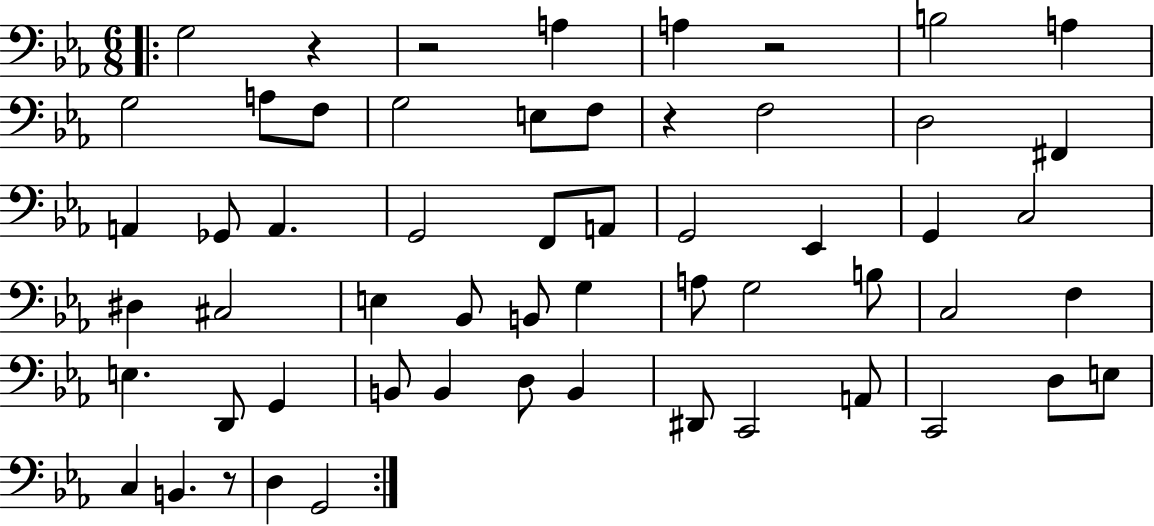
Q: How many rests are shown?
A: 5